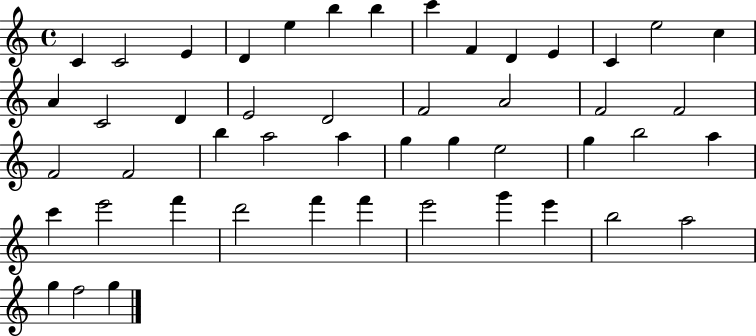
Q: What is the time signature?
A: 4/4